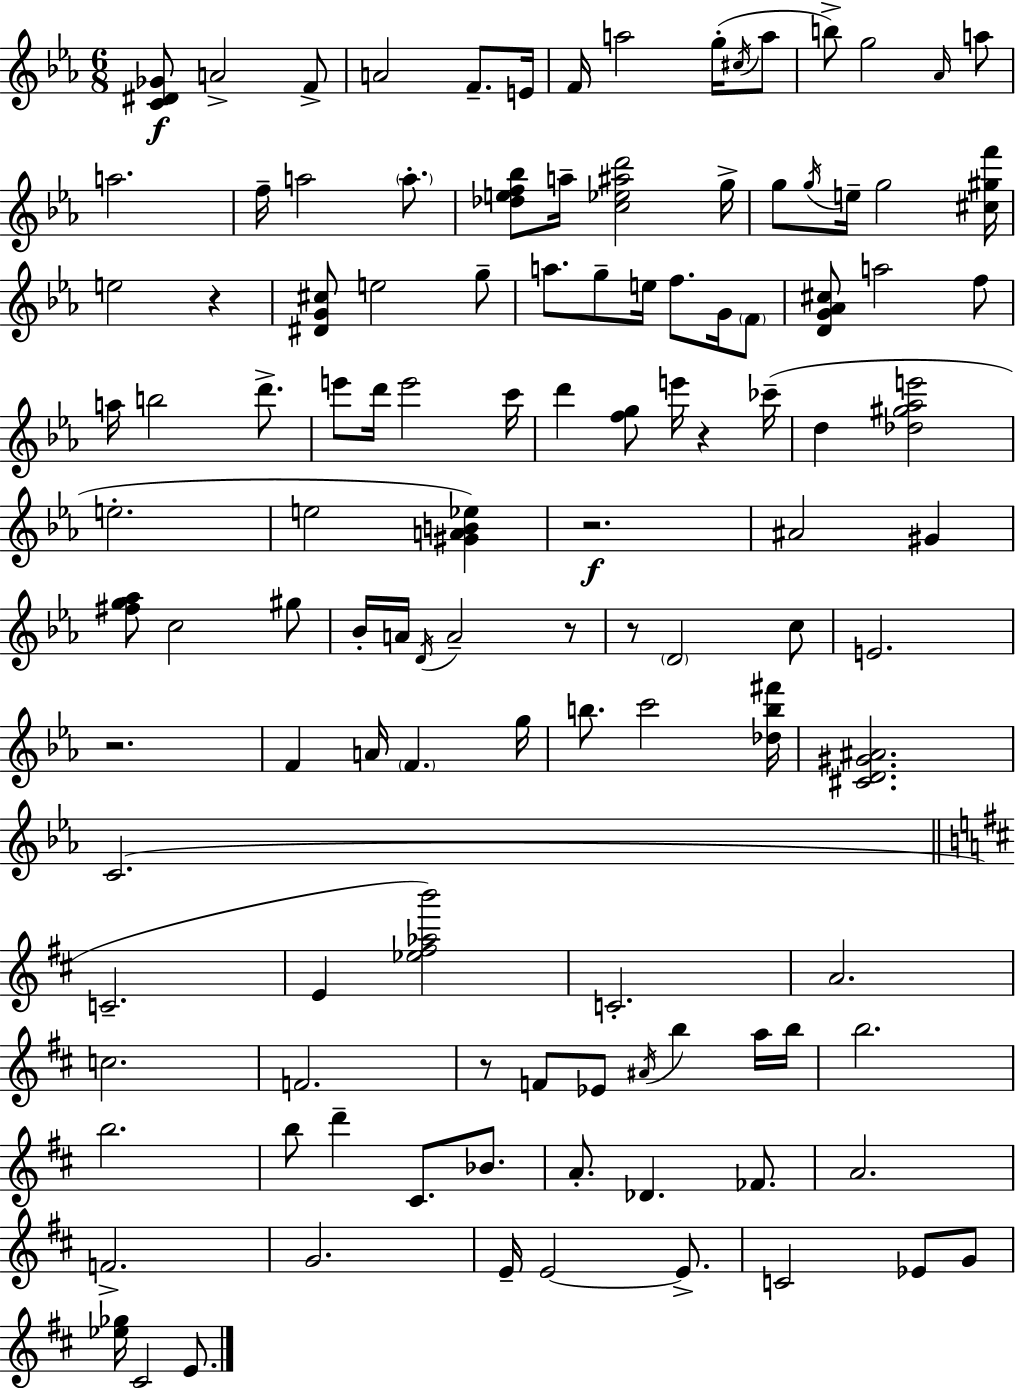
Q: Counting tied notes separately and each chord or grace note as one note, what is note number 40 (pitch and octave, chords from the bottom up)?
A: A5